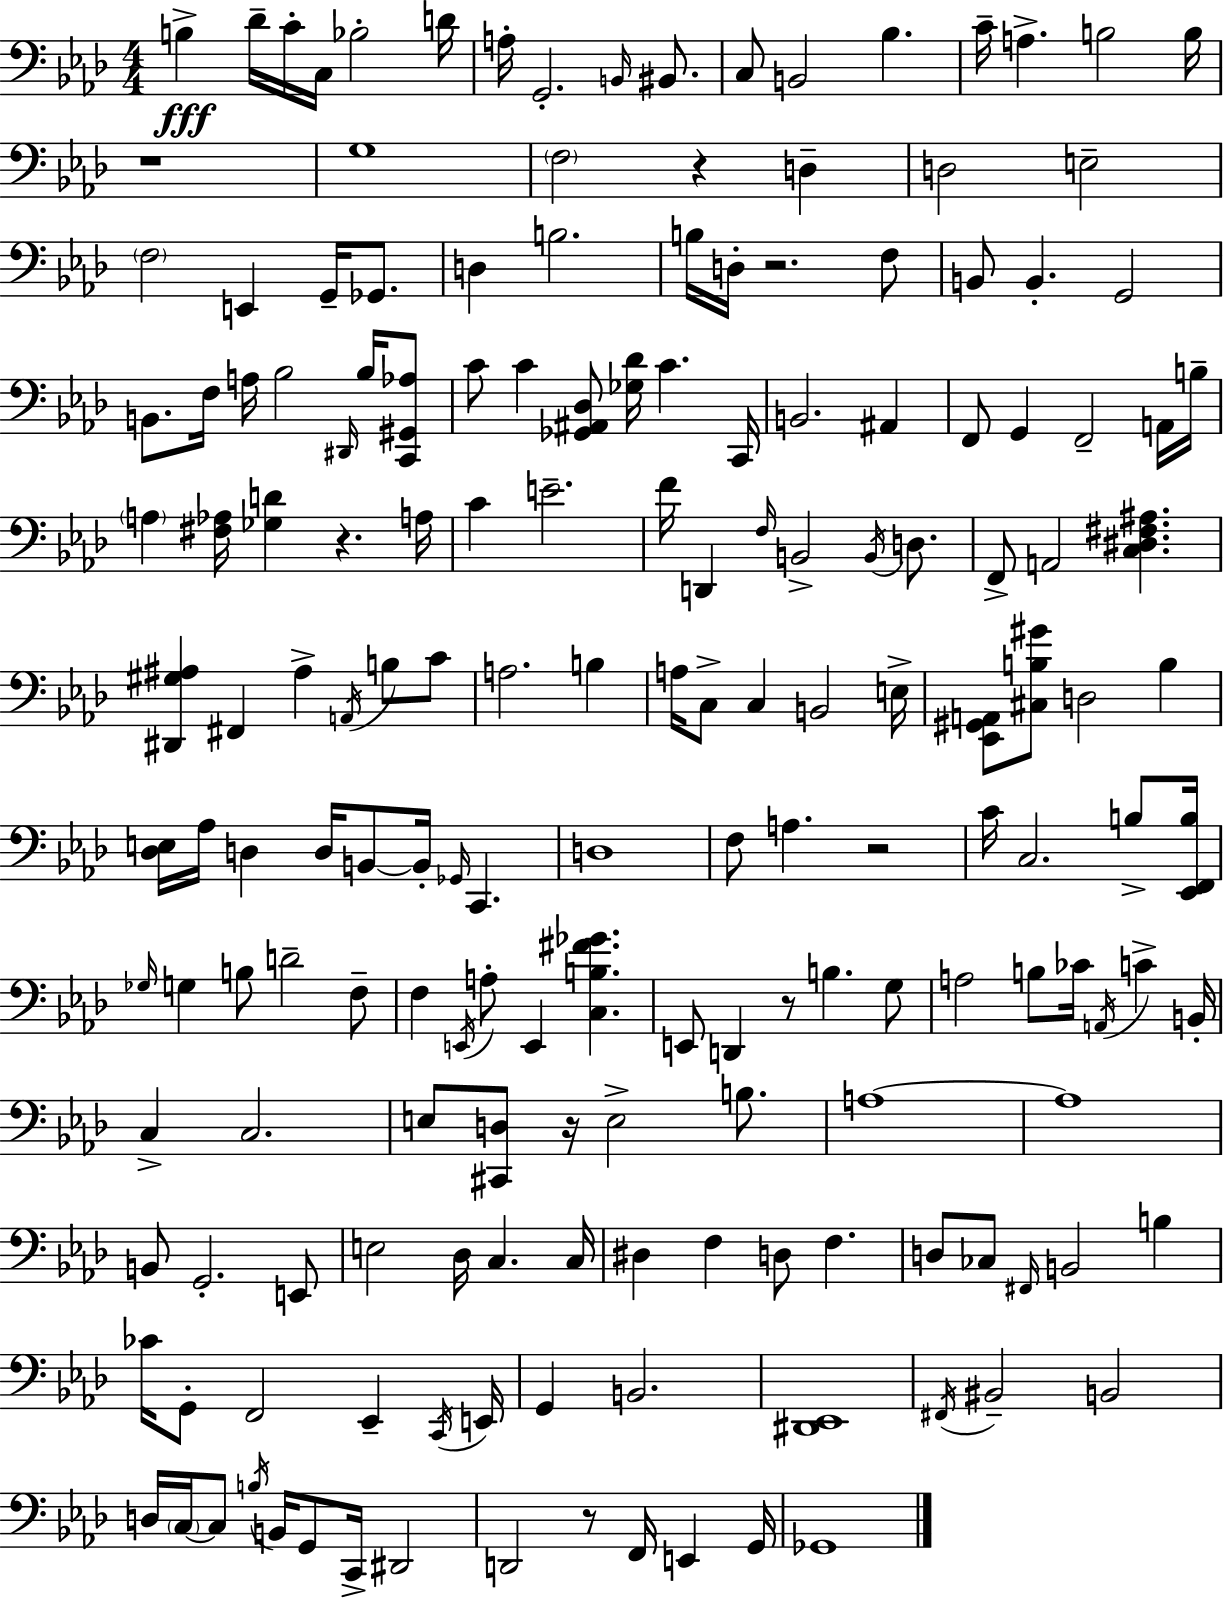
B3/q Db4/s C4/s C3/s Bb3/h D4/s A3/s G2/h. {B2/s} B#2/e. C3/e B2/h Bb3/q. C4/s A3/q. B3/h B3/s R/w G3/w F3/h R/q D3/q D3/h E3/h F3/h E2/q G2/s Gb2/e. D3/q B3/h. B3/s D3/s R/h. F3/e B2/e B2/q. G2/h B2/e. F3/s A3/s Bb3/h {D#2/s} Bb3/s [C2,G#2,Ab3]/e C4/e C4/q [Gb2,A#2,Db3]/e [Gb3,Db4]/s C4/q. C2/s B2/h. A#2/q F2/e G2/q F2/h A2/s B3/s A3/q [F#3,Ab3]/s [Gb3,D4]/q R/q. A3/s C4/q E4/h. F4/s D2/q {F3/s} B2/h {B2/s} D3/e. F2/e A2/h [C3,D#3,F#3,A#3]/q. [D#2,G#3,A#3]/q F#2/q A#3/q {A2/s} B3/e C4/e A3/h. B3/q A3/s C3/e C3/q B2/h E3/s [Eb2,G#2,A2]/e [C#3,B3,G#4]/e D3/h B3/q [Db3,E3]/s Ab3/s D3/q D3/s B2/e B2/s {Gb2/s} C2/q. D3/w F3/e A3/q. R/h C4/s C3/h. B3/e [Eb2,F2,B3]/s {Gb3/s} G3/q B3/e D4/h F3/e F3/q {E2/s} A3/e E2/q [C3,B3,F#4,Gb4]/q. E2/e D2/q R/e B3/q. G3/e A3/h B3/e Cb4/s {A2/s} C4/q B2/s C3/q C3/h. E3/e [C#2,D3]/e R/s E3/h B3/e. A3/w A3/w B2/e G2/h. E2/e E3/h Db3/s C3/q. C3/s D#3/q F3/q D3/e F3/q. D3/e Cb3/e {F#2/s} B2/h B3/q Cb4/s G2/e F2/h Eb2/q {C2/s} E2/s G2/q B2/h. [D#2,Eb2]/w {F#2/s} B#2/h B2/h D3/s C3/s C3/e {B3/s} B2/s G2/e C2/s D#2/h D2/h R/e F2/s E2/q G2/s Gb2/w